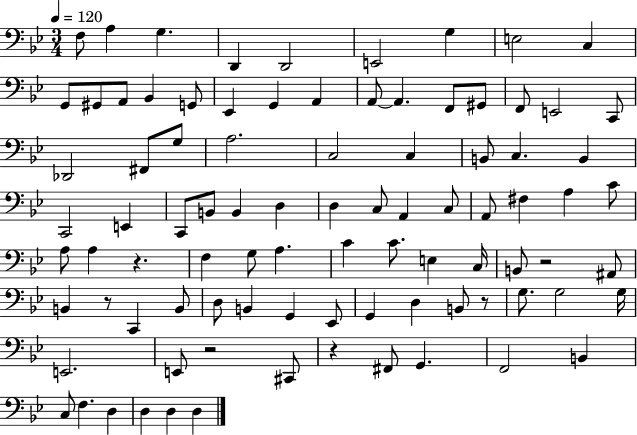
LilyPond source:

{
  \clef bass
  \numericTimeSignature
  \time 3/4
  \key bes \major
  \tempo 4 = 120
  f8 a4 g4. | d,4 d,2 | e,2 g4 | e2 c4 | \break g,8 gis,8 a,8 bes,4 g,8 | ees,4 g,4 a,4 | a,8~ a,4. f,8 gis,8 | f,8 e,2 c,8 | \break des,2 fis,8 g8 | a2. | c2 c4 | b,8 c4. b,4 | \break c,2 e,4 | c,8 b,8 b,4 d4 | d4 c8 a,4 c8 | a,8 fis4 a4 c'8 | \break a8 a4 r4. | f4 g8 a4. | c'4 c'8. e4 c16 | b,8 r2 ais,8 | \break b,4 r8 c,4 b,8 | d8 b,4 g,4 ees,8 | g,4 d4 b,8 r8 | g8. g2 g16 | \break e,2. | e,8 r2 cis,8 | r4 fis,8 g,4. | f,2 b,4 | \break c8 f4. d4 | d4 d4 d4 | \bar "|."
}